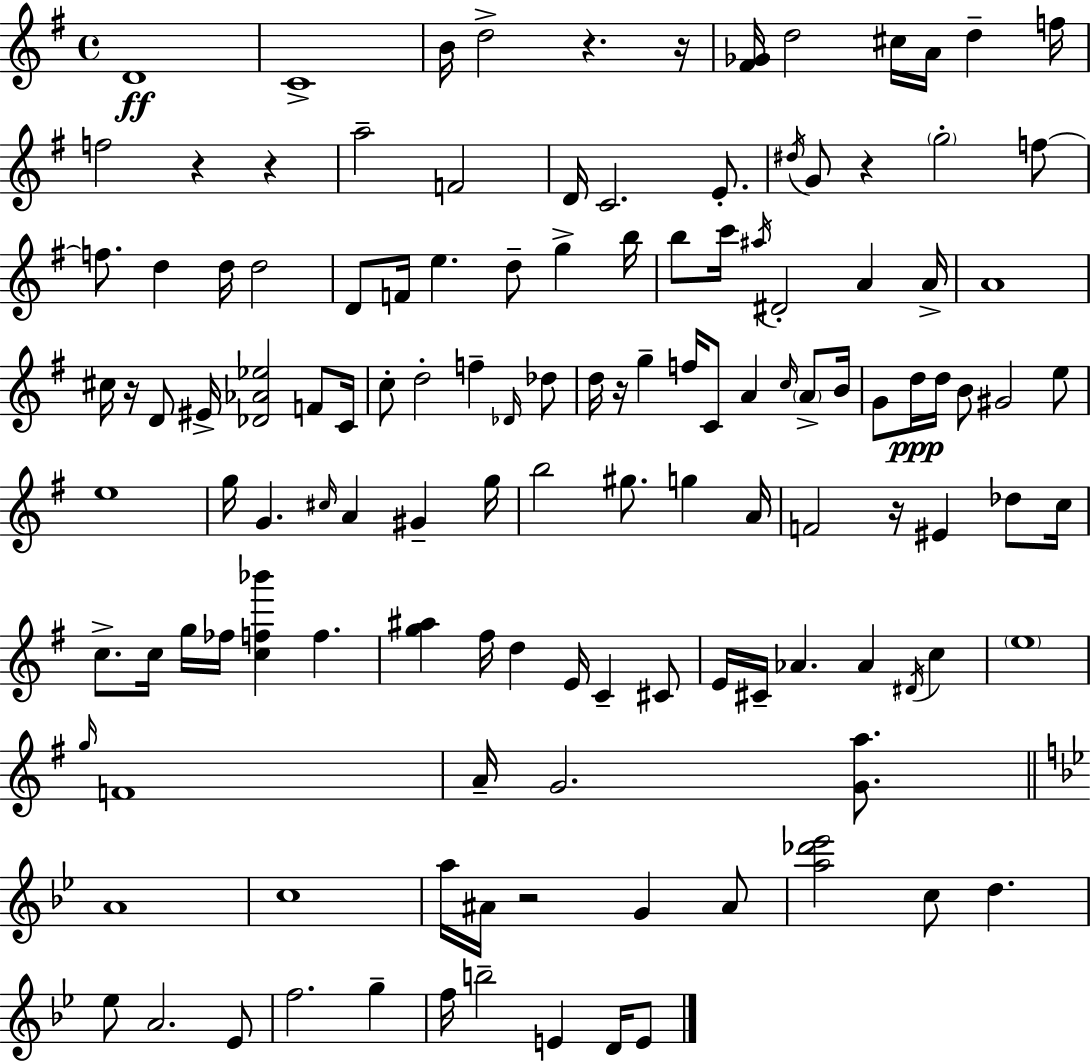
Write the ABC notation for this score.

X:1
T:
M:C
L:1/8
K:G
!ff!D8 | !accent!C8 | B/2 !accent!d4 z3 z/2 | [F_G]/2 d4 ^c/2 A/2 !tenuto!d2 =f/2 |
=f4 z2 z2 | !tenuto!a4 =F4 | D/2 C6 .E3/2 | {/^d/2} G z2 .g4 =f- |
=f3/2 d2 d/2 d4 | D =F/2 e3 !tenuto!d !accent!g2 b/2 | b c'/2 {/^a/2} .^D4 =A2 !accent!=A/2 | A8 |
^c/2 z/2 D !accent!^E/2 [_D_A_e]4 =F =C/2 | .c .d4 !tenuto!=f2 {_D/2} _d | d/2 z/2 !tenuto!g2 =f/2 C A2 {c/2} !accent!A B/2 | G !ppp!d/2 d/2 B ^G4 e |
e8 | g/2 G3 {^c/2} A2 !tenuto!^G2 =g/2 | b4 ^g3/2 =g2 A/2 | =F4 z/2 ^E2 _d c/2 |
!accent!c3/2 c/2 g/2 _f/2 [c=f_b']2 =f3 | [g^a]2 f/2 d2 E/2 !tenuto!C2 ^C | E/2 !tenuto!^C/2 _A3 _A2 {/^D/2} =c2 | e8 |
{g/2} =F8 | !tenuto!A/2 G6 [Ga]3/2 ||
K:Gm
A8 | c8 | a/2 ^A/2 z4 G2 ^A | [a_d'e']4 c =d3 |
e A6 E | f6 !tenuto!g2 | f/2 !tenuto!=b4 =E2 D/2 =E |]